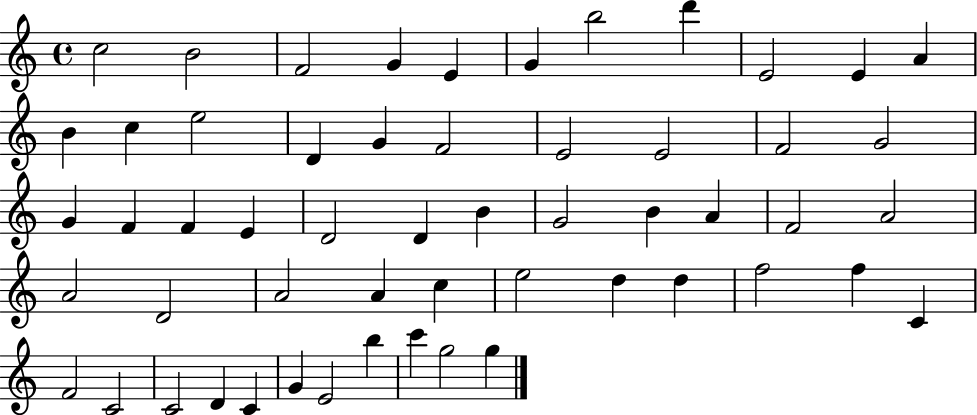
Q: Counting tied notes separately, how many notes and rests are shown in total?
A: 55